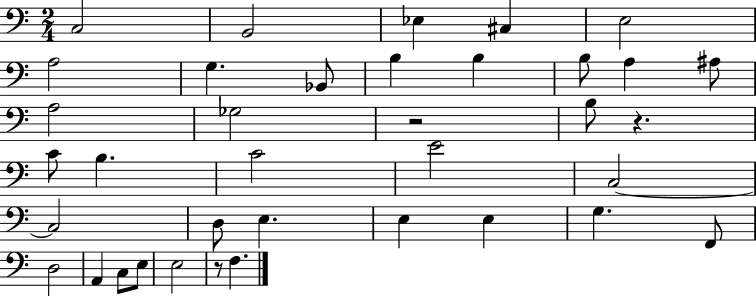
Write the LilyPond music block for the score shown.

{
  \clef bass
  \numericTimeSignature
  \time 2/4
  \key c \major
  c2 | b,2 | ees4 cis4 | e2 | \break a2 | g4. bes,8 | b4 b4 | b8 a4 ais8 | \break a2 | ges2 | r2 | b8 r4. | \break c'8 b4. | c'2 | e'2 | c2~ | \break c2 | d8 e4. | e4 e4 | g4. f,8 | \break d2 | a,4 c8 e8 | e2 | r8 f4. | \break \bar "|."
}